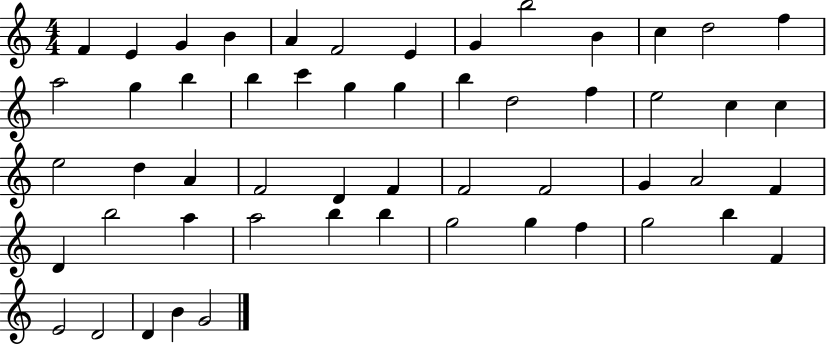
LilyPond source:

{
  \clef treble
  \numericTimeSignature
  \time 4/4
  \key c \major
  f'4 e'4 g'4 b'4 | a'4 f'2 e'4 | g'4 b''2 b'4 | c''4 d''2 f''4 | \break a''2 g''4 b''4 | b''4 c'''4 g''4 g''4 | b''4 d''2 f''4 | e''2 c''4 c''4 | \break e''2 d''4 a'4 | f'2 d'4 f'4 | f'2 f'2 | g'4 a'2 f'4 | \break d'4 b''2 a''4 | a''2 b''4 b''4 | g''2 g''4 f''4 | g''2 b''4 f'4 | \break e'2 d'2 | d'4 b'4 g'2 | \bar "|."
}